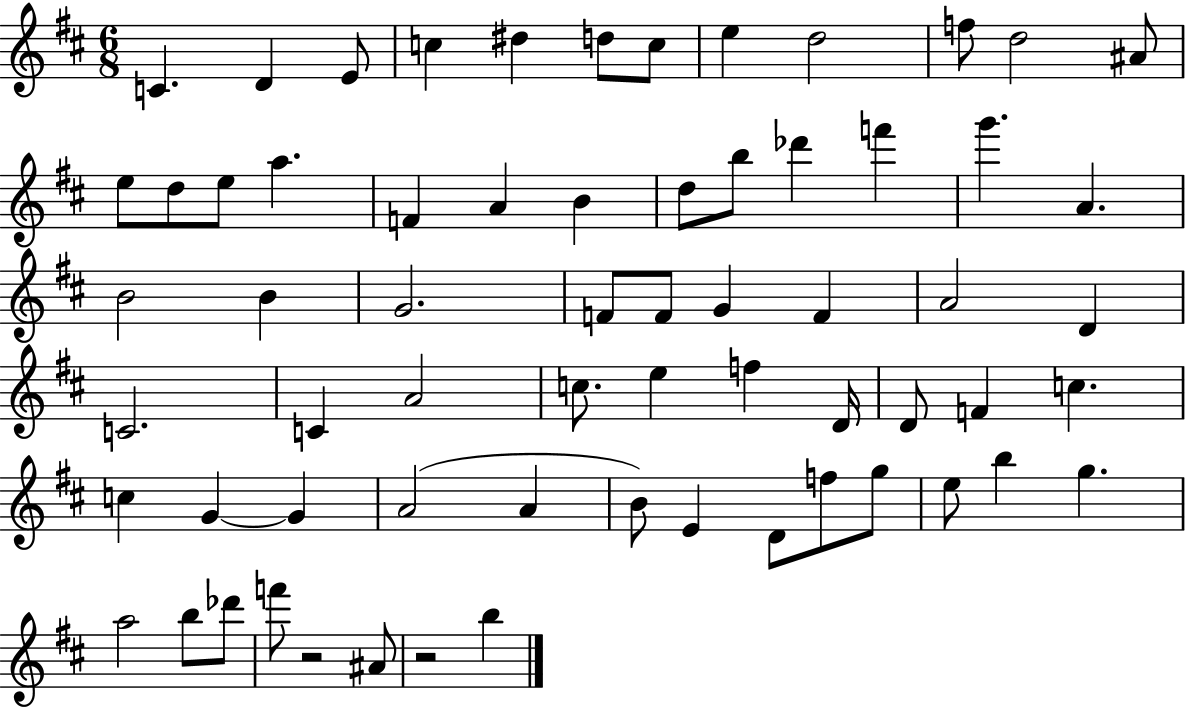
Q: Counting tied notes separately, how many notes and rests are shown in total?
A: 65